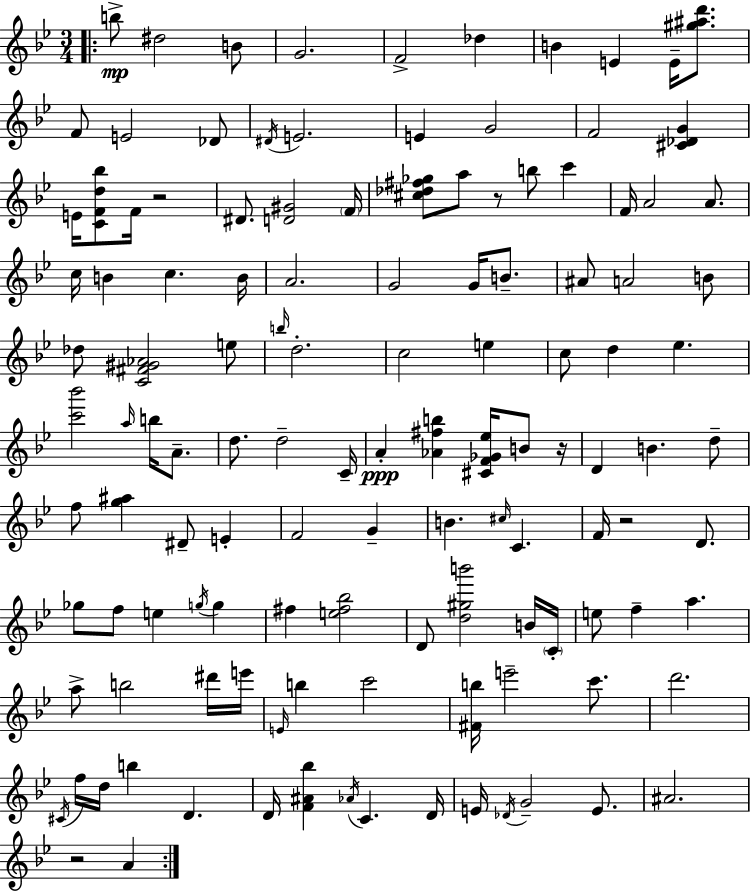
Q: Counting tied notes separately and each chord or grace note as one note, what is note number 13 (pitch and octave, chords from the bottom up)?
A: Db4